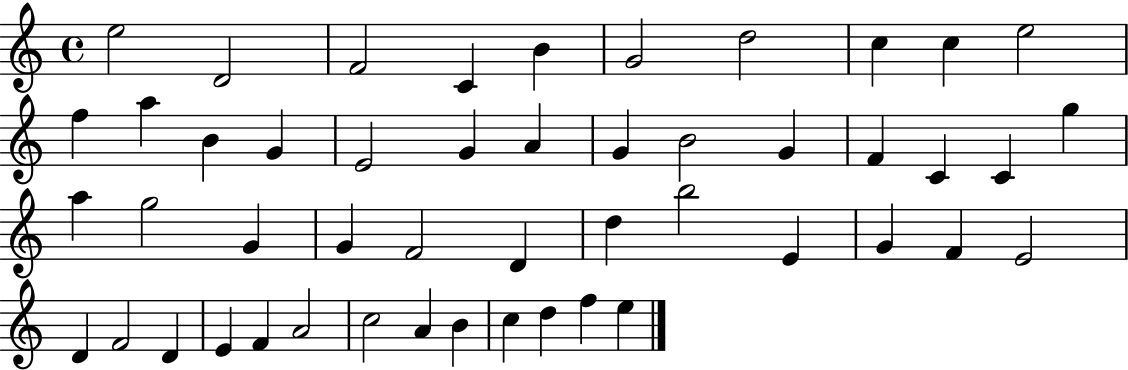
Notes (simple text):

E5/h D4/h F4/h C4/q B4/q G4/h D5/h C5/q C5/q E5/h F5/q A5/q B4/q G4/q E4/h G4/q A4/q G4/q B4/h G4/q F4/q C4/q C4/q G5/q A5/q G5/h G4/q G4/q F4/h D4/q D5/q B5/h E4/q G4/q F4/q E4/h D4/q F4/h D4/q E4/q F4/q A4/h C5/h A4/q B4/q C5/q D5/q F5/q E5/q